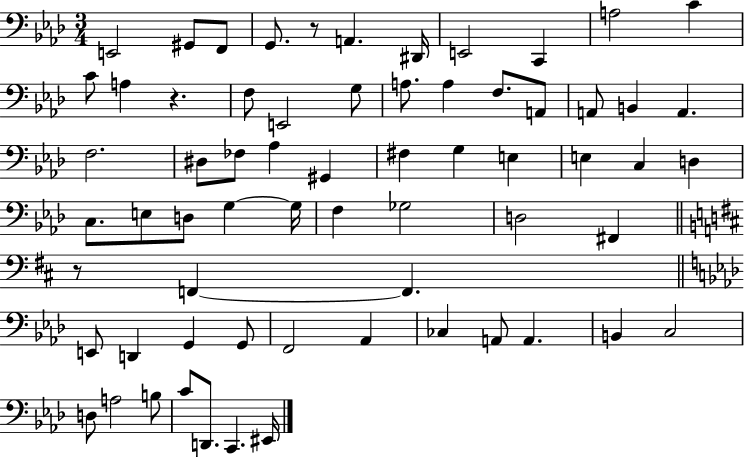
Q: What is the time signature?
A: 3/4